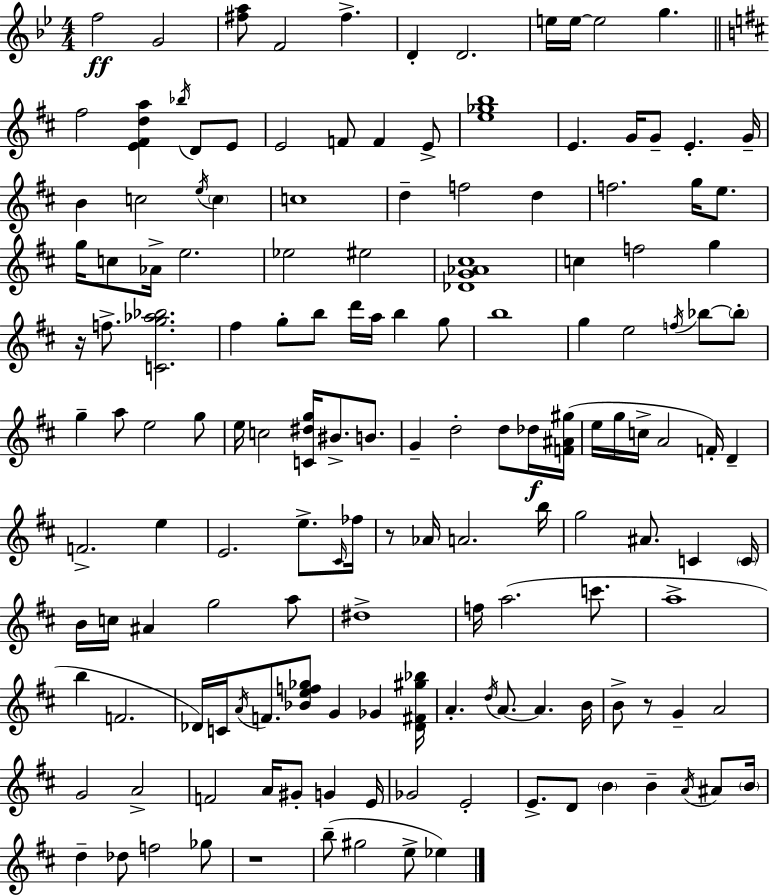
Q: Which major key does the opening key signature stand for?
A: Bb major